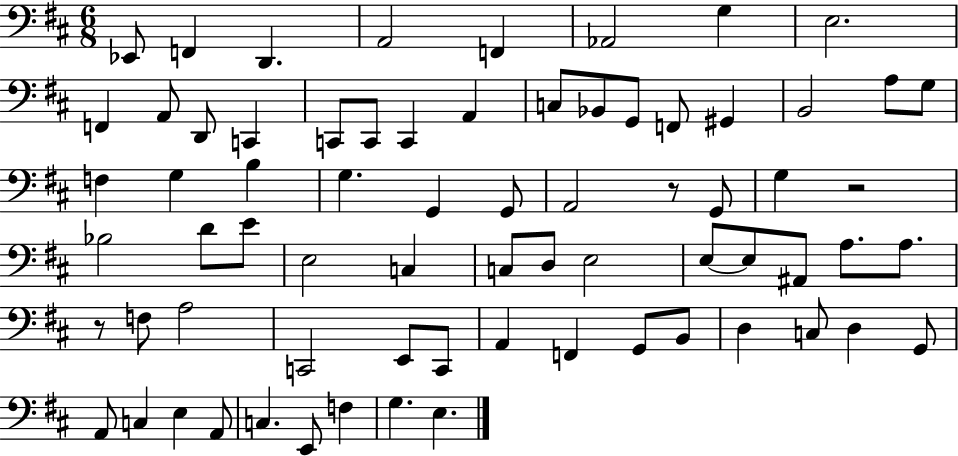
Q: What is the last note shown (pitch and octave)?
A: E3